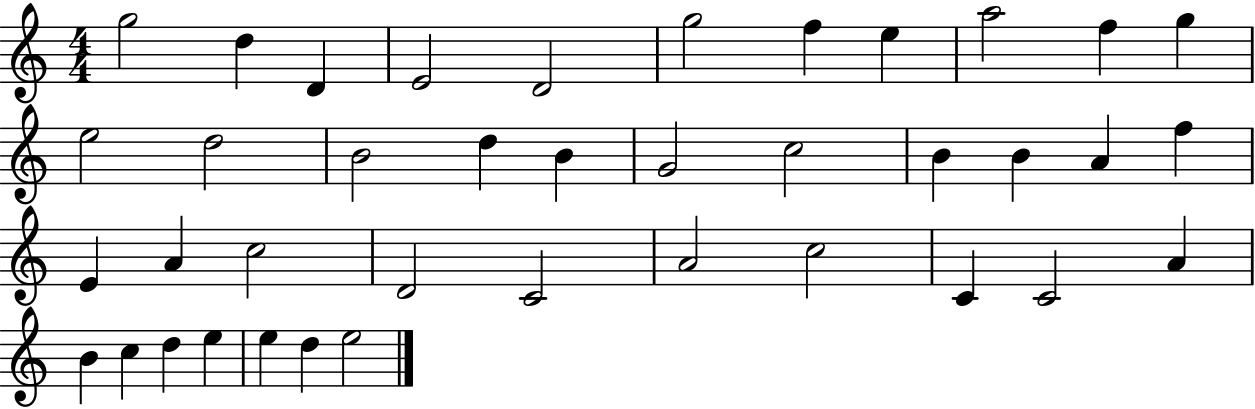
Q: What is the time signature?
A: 4/4